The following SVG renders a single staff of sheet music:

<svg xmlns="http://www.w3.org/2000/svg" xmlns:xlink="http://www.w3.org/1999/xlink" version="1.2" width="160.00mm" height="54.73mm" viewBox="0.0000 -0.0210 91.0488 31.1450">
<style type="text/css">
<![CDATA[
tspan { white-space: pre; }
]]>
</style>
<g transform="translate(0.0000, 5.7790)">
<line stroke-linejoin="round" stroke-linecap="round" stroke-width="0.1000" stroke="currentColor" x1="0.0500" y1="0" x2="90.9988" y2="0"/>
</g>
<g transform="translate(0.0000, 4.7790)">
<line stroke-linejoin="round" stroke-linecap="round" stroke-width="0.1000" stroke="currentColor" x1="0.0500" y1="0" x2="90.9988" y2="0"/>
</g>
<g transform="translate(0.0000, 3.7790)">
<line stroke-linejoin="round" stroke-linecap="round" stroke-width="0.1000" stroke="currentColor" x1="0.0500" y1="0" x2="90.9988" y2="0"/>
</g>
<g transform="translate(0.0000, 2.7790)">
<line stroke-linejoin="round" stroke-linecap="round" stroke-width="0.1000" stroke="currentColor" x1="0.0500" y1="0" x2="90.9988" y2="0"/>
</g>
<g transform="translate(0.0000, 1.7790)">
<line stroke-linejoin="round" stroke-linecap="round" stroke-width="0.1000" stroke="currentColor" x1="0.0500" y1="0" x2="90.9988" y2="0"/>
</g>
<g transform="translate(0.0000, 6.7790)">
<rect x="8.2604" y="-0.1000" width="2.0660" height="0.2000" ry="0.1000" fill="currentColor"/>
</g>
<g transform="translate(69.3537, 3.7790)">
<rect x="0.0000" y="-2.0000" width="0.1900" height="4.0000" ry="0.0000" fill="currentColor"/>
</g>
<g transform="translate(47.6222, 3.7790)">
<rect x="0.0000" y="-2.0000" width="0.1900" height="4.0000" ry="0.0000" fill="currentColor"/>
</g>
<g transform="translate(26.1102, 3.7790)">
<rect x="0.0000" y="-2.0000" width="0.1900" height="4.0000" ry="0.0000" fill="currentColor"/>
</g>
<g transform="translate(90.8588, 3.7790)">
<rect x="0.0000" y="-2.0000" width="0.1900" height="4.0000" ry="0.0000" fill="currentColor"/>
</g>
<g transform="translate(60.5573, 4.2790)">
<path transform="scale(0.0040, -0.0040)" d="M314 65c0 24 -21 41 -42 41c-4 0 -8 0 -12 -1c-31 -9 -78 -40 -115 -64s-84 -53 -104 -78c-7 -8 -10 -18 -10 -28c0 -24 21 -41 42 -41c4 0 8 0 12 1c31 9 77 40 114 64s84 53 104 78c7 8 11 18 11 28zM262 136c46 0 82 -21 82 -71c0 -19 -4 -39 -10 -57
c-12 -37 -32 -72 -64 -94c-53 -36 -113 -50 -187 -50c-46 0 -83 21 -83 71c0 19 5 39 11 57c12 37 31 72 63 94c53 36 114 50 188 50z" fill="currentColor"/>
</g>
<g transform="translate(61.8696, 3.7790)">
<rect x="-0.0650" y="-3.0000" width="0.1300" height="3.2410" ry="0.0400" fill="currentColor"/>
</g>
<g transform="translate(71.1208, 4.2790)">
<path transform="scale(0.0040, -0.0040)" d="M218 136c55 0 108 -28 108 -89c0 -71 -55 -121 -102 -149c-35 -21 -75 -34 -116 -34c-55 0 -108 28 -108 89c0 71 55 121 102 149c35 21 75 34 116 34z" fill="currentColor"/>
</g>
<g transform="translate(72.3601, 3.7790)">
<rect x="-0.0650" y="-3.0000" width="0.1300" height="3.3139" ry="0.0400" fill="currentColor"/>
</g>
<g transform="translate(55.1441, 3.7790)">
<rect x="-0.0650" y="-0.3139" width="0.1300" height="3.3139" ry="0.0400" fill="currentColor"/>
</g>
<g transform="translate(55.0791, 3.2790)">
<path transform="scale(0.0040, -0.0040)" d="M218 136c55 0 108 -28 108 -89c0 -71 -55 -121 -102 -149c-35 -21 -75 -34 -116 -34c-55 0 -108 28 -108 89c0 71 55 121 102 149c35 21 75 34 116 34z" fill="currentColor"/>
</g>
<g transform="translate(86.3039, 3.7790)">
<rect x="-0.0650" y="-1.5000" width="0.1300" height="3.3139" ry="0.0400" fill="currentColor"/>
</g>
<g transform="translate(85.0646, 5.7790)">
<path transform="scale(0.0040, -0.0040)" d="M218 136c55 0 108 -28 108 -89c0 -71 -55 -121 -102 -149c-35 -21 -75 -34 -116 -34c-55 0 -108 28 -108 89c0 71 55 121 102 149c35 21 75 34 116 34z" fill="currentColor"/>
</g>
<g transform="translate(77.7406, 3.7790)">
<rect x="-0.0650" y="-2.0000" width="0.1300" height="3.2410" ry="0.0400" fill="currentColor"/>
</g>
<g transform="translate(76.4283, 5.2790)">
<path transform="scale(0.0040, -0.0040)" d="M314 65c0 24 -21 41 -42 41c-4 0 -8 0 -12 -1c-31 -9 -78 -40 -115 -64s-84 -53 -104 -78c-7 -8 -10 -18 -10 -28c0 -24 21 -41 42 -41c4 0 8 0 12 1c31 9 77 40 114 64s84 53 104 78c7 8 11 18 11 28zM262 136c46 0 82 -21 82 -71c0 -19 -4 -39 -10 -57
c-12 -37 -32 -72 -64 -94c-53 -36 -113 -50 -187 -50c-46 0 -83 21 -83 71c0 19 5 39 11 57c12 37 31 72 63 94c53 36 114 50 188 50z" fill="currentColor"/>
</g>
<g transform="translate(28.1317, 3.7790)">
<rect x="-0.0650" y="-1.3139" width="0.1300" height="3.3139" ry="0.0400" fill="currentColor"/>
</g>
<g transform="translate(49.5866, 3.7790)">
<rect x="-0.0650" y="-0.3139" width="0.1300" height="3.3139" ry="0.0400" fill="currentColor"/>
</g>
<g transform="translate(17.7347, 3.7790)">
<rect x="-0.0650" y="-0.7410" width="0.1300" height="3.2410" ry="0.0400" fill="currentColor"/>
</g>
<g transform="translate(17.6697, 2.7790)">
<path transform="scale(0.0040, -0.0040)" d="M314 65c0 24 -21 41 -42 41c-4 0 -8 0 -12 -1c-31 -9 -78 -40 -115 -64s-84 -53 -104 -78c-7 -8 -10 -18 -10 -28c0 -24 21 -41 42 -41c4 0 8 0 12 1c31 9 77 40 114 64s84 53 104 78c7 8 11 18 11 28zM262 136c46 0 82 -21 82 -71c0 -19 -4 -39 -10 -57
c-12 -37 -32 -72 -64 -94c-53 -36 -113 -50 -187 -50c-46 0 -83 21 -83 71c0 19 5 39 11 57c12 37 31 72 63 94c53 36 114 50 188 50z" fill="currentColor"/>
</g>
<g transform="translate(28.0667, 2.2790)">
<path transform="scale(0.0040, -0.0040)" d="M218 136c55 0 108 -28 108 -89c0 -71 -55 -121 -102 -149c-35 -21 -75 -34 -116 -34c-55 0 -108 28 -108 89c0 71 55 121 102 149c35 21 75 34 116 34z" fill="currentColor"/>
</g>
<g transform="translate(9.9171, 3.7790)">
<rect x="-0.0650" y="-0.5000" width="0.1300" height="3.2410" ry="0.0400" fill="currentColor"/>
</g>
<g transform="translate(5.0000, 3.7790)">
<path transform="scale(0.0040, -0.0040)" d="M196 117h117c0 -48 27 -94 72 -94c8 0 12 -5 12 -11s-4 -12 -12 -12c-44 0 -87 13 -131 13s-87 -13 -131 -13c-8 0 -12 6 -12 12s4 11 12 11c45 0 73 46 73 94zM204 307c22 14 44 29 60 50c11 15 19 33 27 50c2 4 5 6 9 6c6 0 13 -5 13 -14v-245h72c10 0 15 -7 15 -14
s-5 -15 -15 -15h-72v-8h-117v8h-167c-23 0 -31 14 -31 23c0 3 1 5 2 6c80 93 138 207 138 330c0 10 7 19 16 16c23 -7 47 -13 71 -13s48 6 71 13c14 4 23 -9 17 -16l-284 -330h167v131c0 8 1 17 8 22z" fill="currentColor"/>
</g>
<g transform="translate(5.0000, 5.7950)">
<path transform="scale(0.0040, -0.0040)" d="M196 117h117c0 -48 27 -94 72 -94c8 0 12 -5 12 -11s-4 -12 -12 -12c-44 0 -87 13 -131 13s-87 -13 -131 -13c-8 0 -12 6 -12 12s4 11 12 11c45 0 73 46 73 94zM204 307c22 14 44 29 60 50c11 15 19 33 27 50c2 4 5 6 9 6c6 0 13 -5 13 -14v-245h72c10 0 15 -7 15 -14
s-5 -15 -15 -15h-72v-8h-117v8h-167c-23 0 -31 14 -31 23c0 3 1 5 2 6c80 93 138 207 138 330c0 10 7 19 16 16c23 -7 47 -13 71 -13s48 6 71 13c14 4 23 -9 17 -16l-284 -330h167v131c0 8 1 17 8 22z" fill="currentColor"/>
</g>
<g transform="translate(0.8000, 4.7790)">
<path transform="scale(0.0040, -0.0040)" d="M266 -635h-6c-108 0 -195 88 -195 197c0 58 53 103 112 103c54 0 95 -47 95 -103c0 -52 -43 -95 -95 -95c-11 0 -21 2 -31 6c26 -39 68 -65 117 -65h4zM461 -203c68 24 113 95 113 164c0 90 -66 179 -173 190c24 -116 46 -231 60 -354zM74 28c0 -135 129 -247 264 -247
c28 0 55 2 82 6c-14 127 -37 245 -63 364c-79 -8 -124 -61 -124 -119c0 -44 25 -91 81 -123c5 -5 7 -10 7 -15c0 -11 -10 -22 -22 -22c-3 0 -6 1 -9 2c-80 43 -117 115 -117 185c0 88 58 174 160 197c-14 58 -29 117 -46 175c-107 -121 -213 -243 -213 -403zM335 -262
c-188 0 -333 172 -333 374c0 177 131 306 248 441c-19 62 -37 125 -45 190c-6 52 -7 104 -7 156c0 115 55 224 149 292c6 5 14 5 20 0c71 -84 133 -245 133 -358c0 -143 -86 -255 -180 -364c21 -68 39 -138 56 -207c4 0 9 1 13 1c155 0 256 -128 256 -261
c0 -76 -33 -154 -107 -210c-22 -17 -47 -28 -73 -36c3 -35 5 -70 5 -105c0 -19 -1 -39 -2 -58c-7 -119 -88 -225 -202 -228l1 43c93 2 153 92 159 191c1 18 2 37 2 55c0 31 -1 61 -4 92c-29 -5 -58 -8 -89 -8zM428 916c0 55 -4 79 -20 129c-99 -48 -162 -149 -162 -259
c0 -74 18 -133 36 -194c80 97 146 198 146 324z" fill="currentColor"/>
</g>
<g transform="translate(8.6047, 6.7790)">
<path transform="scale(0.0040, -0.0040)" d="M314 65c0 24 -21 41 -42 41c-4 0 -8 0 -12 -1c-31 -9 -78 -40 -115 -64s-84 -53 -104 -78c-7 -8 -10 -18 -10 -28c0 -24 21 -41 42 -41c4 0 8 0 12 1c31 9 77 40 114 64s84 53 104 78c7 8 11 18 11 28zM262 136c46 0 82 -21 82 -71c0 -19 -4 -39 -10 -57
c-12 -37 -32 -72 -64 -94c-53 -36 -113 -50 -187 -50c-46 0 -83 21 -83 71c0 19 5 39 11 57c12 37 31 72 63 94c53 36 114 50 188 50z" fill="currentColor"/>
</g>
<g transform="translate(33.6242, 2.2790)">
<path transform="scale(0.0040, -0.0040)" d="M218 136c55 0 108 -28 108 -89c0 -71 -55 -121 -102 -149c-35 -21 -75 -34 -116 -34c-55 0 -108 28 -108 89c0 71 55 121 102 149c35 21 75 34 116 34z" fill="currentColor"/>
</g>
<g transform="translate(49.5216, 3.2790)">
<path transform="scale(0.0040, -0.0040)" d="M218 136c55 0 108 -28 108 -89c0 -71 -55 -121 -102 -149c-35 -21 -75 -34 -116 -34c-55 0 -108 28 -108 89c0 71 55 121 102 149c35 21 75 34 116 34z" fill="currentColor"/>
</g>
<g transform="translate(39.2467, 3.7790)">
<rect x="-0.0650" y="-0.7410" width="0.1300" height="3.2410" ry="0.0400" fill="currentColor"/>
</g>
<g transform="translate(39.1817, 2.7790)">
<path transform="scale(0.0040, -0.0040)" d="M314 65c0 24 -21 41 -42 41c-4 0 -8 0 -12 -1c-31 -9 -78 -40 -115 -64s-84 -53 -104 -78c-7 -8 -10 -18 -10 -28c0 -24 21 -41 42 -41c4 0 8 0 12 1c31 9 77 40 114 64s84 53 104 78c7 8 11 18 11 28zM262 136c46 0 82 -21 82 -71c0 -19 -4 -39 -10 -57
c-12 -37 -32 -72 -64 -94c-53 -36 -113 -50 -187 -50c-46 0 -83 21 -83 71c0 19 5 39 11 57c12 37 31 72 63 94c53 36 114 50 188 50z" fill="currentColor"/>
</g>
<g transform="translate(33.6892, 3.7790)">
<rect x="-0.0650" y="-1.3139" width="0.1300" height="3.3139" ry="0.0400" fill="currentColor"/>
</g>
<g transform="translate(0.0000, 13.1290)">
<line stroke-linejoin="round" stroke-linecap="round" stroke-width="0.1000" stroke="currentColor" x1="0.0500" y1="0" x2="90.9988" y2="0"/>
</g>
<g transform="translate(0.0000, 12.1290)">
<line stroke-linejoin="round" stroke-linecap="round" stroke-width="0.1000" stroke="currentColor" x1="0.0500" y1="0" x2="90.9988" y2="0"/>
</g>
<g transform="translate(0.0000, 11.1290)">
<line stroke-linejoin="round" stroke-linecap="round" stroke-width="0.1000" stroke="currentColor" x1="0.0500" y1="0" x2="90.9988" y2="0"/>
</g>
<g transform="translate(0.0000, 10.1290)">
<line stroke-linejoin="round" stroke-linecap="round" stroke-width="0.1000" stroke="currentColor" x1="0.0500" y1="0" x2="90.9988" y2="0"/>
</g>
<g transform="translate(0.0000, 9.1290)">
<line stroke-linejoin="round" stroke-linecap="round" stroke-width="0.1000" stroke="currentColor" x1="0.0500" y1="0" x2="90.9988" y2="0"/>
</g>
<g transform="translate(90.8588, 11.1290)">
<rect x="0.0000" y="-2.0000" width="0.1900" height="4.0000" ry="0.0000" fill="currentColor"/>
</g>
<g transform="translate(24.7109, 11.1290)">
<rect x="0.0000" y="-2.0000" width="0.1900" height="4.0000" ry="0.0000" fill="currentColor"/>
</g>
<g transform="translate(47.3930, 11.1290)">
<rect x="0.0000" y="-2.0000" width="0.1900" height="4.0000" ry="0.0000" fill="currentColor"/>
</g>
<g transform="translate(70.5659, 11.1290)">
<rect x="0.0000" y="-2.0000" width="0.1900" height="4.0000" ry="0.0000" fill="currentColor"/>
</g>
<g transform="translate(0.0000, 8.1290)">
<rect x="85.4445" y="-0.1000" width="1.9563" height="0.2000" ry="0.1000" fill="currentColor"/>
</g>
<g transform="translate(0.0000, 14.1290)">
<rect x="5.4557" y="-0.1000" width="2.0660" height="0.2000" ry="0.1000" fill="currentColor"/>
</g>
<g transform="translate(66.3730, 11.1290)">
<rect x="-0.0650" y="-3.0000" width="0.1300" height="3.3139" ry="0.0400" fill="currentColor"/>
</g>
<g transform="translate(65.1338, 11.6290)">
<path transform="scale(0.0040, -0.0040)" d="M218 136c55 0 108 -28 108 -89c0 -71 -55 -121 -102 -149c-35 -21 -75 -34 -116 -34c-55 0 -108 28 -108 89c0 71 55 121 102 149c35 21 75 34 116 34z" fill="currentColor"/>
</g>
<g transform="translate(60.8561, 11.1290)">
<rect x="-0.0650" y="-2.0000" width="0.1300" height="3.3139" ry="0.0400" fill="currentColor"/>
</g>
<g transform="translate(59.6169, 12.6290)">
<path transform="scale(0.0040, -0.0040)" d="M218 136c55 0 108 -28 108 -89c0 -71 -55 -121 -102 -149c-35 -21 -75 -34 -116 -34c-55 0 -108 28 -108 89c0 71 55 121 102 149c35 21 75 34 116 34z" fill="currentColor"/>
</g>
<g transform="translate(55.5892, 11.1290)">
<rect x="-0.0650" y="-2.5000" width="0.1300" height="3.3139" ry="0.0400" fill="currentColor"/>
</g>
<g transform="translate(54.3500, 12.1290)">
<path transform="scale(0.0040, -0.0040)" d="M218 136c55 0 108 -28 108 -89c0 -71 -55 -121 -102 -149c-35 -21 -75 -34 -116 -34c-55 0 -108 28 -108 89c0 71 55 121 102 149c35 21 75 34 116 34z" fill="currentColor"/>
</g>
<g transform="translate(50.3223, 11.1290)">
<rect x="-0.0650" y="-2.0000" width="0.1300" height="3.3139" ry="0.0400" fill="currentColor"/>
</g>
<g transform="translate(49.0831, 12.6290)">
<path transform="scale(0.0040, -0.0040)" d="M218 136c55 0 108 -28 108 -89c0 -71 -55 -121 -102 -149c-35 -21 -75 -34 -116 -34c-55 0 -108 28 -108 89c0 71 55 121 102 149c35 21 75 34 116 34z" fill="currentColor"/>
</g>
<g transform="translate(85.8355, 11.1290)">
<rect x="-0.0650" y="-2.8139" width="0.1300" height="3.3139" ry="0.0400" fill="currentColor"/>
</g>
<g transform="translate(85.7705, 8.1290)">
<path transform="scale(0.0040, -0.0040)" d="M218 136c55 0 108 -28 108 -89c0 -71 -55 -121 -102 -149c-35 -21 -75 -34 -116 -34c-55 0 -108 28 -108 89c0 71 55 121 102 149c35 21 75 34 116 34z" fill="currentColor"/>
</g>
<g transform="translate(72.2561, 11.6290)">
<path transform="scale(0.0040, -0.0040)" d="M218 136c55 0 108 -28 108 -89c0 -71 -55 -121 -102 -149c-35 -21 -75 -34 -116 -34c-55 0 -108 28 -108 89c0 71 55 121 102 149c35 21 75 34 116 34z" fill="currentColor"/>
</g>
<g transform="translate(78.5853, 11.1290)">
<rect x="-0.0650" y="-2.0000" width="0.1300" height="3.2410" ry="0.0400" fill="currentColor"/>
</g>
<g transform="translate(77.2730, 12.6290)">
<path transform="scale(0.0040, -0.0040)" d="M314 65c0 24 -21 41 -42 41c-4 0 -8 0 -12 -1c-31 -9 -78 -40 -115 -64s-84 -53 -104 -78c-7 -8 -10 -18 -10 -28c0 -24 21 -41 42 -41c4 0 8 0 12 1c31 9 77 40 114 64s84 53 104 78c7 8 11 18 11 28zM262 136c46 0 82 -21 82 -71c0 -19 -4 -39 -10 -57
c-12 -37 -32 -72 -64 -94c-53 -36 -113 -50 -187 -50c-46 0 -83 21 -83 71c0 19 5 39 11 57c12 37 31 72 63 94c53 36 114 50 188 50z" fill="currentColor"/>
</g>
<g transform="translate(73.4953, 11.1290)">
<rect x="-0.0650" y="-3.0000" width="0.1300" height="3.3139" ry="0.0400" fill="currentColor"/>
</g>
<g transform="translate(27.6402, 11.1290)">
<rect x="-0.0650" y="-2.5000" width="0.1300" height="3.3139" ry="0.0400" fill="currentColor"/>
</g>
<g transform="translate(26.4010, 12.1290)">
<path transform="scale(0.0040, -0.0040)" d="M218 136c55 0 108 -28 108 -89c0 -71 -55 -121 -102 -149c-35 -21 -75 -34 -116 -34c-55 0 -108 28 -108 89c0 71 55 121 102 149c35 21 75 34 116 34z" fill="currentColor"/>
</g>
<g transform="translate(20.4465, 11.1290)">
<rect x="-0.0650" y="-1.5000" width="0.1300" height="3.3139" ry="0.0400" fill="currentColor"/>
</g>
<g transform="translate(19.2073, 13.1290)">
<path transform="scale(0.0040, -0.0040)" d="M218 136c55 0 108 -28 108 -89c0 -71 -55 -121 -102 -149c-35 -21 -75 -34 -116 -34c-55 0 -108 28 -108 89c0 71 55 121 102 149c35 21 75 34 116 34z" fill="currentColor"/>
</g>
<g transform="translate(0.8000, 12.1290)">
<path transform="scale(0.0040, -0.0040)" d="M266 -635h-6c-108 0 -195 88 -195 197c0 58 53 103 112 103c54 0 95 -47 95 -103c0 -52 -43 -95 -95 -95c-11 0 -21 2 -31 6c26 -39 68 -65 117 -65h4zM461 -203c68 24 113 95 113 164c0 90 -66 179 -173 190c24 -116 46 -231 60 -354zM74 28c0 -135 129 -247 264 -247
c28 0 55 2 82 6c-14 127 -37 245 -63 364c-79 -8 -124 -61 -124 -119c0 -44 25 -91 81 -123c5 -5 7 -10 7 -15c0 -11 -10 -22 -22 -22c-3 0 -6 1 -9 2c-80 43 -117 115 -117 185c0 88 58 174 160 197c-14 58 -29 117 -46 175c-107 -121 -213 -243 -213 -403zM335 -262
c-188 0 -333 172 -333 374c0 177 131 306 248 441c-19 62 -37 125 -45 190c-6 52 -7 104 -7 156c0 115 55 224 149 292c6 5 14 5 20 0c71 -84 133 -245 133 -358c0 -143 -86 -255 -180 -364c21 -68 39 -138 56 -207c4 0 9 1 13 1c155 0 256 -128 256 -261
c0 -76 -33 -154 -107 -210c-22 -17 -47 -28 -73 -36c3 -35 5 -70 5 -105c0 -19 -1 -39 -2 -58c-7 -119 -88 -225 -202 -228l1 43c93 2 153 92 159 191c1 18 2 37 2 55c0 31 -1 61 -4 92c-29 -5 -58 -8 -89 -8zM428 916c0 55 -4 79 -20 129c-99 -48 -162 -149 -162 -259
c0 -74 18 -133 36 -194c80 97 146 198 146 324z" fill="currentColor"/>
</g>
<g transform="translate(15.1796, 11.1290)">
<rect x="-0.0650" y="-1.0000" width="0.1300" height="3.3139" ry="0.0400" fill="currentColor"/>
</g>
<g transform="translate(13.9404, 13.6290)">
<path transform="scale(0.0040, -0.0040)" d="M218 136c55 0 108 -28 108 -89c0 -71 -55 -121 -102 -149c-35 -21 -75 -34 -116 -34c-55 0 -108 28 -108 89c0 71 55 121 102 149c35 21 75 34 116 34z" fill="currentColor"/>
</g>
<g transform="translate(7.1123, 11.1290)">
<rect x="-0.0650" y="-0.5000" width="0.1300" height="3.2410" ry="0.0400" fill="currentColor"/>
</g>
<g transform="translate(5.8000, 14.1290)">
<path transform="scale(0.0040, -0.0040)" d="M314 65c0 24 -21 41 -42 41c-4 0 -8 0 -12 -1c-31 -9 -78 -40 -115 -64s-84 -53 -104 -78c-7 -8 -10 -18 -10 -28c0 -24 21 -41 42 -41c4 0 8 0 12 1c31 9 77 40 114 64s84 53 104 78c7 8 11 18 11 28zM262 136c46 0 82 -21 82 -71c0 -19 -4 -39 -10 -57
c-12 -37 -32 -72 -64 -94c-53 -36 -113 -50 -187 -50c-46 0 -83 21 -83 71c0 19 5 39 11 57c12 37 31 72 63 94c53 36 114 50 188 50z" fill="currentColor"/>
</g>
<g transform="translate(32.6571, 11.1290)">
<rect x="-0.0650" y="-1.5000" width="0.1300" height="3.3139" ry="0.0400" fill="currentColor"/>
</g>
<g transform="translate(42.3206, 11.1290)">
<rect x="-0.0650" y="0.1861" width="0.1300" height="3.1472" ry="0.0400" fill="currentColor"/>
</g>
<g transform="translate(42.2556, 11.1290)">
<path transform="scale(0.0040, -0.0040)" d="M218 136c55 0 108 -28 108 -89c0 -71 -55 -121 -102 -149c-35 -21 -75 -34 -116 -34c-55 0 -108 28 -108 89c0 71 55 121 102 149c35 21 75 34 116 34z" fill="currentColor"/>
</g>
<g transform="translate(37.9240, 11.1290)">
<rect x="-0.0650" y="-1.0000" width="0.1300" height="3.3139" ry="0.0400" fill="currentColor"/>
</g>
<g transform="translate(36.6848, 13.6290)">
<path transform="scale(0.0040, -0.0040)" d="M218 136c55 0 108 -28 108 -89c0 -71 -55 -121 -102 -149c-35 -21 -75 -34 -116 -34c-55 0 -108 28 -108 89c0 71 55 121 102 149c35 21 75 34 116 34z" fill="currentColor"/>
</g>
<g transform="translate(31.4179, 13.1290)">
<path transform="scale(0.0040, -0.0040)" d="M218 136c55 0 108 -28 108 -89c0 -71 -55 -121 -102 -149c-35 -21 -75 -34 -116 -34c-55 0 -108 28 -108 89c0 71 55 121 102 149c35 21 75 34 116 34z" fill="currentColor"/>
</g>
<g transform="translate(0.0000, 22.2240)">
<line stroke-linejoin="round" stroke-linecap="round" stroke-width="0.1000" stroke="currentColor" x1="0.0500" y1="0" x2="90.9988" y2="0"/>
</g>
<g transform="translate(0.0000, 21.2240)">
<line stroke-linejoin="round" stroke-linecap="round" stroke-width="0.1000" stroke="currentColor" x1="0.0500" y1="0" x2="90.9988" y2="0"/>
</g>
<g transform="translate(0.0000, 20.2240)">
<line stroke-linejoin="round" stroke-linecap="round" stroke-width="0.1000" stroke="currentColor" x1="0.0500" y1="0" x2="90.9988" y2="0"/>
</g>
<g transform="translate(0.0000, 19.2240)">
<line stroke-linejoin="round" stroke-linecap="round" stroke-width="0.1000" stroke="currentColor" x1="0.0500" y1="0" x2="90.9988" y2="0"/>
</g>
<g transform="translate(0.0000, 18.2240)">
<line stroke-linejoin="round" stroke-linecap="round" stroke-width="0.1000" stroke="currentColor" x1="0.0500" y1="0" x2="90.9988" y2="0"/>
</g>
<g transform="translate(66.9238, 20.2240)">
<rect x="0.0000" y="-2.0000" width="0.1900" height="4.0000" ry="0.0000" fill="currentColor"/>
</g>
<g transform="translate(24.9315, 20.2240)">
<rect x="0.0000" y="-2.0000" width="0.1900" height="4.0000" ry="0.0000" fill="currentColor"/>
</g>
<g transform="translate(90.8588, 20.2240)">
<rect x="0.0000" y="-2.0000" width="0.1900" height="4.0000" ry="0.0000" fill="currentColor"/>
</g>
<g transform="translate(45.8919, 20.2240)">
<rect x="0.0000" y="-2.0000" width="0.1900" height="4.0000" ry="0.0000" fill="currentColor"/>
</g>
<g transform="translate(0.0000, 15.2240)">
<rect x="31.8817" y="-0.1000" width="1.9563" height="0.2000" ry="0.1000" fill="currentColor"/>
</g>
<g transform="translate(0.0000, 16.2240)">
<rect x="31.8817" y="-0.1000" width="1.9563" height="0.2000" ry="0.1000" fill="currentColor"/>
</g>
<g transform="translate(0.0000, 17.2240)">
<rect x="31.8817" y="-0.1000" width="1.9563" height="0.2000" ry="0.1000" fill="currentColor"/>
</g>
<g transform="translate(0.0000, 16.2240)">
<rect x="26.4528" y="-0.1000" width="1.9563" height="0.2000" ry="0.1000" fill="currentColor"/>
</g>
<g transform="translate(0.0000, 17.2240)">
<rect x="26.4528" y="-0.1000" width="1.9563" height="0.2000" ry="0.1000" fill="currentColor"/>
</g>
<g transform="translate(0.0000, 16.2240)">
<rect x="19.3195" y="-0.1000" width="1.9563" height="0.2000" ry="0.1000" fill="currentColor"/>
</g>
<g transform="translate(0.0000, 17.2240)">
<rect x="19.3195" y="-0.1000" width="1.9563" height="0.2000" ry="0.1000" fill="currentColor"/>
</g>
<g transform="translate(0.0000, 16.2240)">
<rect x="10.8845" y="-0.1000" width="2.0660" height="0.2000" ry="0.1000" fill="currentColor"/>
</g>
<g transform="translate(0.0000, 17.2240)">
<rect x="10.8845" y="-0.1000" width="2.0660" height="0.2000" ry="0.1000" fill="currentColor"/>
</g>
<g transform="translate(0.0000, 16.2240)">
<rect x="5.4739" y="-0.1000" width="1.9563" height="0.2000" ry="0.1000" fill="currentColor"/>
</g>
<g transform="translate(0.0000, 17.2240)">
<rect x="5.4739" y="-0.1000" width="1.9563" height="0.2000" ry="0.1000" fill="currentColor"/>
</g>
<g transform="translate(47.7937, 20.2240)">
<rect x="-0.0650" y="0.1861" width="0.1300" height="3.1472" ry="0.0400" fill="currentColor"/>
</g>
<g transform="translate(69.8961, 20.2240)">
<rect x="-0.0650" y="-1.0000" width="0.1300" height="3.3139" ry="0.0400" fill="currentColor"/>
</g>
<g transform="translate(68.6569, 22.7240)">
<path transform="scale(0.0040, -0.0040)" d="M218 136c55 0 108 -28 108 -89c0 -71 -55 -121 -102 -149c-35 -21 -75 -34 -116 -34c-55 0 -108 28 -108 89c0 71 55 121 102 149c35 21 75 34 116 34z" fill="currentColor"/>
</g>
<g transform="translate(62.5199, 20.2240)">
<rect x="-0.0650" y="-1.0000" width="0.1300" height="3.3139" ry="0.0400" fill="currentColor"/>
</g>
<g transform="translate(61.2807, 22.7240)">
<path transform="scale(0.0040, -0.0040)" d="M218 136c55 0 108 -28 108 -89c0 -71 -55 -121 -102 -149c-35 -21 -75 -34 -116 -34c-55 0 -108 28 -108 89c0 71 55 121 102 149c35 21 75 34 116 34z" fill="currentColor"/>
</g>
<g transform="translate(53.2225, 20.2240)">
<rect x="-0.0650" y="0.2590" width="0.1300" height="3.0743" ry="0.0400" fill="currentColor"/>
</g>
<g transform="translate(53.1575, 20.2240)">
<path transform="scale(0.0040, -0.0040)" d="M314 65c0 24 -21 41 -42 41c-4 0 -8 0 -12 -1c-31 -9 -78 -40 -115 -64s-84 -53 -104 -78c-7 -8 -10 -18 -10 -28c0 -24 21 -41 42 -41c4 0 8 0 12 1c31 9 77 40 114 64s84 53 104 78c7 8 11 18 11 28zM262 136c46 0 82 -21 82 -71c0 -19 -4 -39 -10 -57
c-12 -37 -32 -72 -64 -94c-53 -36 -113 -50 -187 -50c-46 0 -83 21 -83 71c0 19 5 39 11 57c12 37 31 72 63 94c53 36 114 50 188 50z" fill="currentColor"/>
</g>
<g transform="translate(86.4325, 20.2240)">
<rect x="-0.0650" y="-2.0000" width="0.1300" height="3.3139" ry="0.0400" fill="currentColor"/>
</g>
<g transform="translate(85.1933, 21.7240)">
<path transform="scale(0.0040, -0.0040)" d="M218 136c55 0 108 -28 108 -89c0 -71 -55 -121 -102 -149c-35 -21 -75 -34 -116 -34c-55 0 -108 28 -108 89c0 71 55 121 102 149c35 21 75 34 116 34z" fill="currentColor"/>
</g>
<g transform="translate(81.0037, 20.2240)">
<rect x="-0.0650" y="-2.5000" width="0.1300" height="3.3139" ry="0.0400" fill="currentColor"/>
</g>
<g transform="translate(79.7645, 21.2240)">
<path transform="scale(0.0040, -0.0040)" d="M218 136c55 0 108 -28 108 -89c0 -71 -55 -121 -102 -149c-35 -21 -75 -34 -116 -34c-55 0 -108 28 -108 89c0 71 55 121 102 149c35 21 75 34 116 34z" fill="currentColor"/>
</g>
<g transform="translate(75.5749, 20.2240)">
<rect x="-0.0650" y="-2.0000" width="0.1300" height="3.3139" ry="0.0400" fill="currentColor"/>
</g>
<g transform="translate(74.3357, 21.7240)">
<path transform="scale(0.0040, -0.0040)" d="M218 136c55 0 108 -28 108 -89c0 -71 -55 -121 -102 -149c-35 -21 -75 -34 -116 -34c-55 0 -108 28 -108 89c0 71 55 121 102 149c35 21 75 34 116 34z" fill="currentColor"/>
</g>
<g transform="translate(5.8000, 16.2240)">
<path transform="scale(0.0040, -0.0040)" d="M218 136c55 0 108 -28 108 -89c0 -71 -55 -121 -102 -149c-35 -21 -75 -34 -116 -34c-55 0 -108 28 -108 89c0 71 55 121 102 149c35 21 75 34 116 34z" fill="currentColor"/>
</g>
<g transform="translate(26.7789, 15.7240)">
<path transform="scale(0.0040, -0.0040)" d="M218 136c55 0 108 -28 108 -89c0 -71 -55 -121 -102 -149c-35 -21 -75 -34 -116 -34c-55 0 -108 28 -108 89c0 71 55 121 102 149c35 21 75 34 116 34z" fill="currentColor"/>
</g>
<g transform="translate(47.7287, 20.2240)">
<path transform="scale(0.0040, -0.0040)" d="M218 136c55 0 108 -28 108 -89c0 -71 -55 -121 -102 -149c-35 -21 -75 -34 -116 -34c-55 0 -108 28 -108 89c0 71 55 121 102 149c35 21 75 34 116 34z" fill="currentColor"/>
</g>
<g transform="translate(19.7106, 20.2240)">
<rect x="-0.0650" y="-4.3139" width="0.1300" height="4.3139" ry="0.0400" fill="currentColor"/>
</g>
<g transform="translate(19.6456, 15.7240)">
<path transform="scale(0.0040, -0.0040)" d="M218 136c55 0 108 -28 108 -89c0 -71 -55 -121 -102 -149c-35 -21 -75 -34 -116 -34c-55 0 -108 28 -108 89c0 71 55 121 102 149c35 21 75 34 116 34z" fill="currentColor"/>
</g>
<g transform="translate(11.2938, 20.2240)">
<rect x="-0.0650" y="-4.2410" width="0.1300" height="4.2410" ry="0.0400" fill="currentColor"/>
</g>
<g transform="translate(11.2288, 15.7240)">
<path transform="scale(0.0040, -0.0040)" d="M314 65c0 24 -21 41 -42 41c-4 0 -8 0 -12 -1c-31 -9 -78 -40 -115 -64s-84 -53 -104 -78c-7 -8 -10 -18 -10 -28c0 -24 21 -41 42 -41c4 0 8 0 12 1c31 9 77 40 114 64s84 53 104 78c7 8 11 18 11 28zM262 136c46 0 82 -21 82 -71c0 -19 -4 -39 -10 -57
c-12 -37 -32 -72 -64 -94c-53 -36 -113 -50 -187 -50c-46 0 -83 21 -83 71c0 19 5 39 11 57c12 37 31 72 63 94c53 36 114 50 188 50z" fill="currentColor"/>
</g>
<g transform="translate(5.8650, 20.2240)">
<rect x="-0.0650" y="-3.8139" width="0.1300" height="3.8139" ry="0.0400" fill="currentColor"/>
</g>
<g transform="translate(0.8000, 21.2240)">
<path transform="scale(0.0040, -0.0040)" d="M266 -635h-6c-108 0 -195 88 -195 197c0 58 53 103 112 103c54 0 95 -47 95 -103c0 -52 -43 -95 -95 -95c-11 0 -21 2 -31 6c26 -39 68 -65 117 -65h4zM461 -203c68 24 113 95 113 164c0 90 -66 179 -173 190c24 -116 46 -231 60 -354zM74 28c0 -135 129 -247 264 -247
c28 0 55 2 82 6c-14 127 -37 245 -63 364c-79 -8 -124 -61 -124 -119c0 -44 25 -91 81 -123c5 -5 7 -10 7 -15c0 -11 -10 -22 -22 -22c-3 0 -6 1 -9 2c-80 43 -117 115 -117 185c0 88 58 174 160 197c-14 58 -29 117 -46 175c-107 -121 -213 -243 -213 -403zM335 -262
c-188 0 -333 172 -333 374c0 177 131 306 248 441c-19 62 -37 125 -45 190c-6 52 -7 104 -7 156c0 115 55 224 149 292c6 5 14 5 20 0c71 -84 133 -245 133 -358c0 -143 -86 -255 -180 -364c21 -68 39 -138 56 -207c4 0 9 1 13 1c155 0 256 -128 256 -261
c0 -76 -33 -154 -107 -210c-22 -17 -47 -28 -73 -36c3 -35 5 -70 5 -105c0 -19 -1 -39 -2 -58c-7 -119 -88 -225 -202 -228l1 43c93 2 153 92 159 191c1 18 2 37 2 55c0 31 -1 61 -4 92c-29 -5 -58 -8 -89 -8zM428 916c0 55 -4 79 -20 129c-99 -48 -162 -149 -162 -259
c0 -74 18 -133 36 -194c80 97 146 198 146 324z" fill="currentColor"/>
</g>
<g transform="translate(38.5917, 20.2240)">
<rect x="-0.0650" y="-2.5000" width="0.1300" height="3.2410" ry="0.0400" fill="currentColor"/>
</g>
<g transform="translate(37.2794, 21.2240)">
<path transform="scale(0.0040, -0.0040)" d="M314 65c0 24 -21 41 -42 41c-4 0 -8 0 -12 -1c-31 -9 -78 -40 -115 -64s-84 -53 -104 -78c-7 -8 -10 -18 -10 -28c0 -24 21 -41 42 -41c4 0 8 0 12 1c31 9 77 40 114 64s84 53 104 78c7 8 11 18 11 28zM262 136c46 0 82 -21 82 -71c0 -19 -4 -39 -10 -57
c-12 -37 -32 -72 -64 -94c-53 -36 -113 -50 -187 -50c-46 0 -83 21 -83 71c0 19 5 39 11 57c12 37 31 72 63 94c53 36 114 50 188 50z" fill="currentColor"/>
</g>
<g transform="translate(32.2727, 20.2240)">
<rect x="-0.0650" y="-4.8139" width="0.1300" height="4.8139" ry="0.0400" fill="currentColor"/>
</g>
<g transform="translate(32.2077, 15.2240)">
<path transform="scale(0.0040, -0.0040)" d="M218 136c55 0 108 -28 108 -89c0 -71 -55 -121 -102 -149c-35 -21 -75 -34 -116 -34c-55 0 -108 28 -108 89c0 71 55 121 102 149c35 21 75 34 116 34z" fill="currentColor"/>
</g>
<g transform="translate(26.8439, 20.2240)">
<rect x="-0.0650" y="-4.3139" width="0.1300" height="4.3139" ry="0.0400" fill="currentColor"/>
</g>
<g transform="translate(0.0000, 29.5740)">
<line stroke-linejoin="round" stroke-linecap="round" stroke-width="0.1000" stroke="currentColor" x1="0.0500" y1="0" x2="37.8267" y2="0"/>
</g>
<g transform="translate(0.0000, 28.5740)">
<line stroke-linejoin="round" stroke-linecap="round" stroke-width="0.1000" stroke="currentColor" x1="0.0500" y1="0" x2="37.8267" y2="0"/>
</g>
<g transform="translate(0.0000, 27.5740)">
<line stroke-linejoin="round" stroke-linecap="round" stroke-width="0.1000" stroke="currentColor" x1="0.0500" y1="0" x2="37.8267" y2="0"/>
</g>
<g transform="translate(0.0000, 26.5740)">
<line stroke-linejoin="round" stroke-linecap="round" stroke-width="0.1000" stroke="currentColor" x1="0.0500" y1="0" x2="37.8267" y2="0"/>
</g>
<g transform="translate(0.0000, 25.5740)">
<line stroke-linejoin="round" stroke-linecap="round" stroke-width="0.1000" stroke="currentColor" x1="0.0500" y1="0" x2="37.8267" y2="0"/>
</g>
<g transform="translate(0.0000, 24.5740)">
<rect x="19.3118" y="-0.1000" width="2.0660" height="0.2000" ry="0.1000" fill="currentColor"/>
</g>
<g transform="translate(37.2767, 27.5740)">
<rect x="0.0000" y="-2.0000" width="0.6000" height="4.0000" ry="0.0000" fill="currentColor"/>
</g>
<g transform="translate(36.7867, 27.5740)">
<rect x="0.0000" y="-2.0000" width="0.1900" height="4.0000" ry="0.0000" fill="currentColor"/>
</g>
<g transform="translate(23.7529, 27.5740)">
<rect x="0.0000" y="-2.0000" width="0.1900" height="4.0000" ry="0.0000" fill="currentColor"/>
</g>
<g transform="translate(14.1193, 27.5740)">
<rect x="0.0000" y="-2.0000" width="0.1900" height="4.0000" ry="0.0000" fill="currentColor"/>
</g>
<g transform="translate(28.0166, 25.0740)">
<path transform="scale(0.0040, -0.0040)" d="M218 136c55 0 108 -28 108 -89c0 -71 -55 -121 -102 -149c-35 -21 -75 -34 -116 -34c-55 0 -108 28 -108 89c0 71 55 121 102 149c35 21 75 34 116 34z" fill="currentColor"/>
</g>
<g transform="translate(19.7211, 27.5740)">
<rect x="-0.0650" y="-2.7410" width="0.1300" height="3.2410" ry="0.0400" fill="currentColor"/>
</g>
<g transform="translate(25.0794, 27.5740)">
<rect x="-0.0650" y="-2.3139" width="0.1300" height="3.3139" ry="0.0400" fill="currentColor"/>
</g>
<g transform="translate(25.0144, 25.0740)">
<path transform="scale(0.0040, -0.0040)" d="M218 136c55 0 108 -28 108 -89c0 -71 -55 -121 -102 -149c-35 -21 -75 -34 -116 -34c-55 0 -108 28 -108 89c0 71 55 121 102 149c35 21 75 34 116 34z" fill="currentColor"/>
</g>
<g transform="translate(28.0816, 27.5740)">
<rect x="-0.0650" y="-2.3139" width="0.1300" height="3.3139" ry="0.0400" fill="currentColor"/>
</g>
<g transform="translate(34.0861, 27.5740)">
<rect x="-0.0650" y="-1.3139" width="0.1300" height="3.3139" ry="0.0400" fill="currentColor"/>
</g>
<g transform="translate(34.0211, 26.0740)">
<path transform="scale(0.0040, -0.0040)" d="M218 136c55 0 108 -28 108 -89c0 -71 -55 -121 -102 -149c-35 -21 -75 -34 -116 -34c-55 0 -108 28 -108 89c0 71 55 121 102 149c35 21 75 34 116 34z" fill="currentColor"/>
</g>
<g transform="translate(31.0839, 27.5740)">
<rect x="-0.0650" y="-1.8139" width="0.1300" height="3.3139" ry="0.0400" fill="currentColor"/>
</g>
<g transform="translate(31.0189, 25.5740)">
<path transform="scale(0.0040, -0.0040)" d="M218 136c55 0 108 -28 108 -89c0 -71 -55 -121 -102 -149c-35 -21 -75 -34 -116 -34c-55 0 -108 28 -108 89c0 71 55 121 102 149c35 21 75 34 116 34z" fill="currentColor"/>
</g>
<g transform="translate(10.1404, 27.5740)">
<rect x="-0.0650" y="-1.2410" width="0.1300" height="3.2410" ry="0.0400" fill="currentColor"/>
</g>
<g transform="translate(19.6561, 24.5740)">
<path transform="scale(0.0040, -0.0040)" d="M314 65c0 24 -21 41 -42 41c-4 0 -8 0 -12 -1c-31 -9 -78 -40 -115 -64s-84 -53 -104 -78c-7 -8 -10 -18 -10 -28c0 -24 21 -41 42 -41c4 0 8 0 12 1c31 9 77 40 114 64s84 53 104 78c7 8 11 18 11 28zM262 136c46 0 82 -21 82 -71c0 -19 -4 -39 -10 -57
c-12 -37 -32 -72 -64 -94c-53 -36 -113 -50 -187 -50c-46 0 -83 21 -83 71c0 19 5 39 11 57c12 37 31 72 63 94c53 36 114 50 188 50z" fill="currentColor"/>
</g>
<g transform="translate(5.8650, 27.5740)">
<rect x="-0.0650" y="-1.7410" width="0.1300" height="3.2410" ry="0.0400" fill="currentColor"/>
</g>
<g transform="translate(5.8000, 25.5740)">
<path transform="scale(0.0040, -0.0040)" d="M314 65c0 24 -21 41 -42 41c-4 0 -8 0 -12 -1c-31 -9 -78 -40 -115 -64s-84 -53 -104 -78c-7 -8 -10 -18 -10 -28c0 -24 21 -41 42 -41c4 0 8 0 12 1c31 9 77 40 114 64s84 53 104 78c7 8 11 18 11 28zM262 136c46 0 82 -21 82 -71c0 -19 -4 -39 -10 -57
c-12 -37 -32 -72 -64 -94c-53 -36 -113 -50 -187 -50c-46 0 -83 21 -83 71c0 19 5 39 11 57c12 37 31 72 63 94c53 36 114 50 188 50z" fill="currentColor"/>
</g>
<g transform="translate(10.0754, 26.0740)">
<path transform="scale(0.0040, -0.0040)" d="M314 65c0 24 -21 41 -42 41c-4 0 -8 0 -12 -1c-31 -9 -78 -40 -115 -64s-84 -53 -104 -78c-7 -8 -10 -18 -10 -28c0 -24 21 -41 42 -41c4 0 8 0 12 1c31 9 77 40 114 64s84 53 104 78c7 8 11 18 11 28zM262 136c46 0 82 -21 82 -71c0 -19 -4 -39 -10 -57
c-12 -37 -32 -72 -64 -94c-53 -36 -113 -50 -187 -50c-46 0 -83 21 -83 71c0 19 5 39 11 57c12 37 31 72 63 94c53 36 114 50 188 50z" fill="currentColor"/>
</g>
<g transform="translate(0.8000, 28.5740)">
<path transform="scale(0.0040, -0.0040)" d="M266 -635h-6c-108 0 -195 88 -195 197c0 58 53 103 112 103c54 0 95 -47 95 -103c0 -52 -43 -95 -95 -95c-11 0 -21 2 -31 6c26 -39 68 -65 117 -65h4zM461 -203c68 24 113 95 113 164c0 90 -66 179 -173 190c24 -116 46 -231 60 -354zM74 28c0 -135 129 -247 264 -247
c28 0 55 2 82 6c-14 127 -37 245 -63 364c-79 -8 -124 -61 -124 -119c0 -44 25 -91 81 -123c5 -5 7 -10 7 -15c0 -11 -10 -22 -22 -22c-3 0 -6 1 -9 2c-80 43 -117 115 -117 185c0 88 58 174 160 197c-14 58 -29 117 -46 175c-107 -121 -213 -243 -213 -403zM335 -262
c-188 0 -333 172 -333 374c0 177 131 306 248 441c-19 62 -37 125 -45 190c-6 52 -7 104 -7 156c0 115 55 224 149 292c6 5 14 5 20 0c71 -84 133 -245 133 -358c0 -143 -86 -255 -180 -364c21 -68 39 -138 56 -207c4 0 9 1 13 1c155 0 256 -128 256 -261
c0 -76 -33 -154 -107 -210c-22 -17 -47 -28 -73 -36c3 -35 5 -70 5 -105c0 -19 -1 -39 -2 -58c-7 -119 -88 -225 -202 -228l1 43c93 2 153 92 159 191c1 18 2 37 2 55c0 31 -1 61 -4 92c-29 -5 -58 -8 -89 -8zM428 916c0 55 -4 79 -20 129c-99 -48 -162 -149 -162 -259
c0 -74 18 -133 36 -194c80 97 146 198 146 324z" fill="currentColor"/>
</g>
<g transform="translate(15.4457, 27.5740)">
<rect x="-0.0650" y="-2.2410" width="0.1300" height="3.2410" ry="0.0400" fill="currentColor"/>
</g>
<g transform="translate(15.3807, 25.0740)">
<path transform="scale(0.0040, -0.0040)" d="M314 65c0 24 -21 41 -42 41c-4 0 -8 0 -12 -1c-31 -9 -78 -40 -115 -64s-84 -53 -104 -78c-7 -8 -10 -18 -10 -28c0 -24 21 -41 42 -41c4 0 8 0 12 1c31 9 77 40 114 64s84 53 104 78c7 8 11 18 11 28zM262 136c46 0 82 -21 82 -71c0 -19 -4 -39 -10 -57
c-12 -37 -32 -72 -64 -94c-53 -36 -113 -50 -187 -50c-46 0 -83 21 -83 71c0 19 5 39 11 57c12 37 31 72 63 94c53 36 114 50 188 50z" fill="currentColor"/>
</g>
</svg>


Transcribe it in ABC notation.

X:1
T:
M:4/4
L:1/8
K:C
C4 d4 | e2 e2 d4 | c2 c2 A4 | A2 F4 E2 |
C4 D2 E2 | G2 E2 D2 B2 | F2 G2 F2 A2 | A2 F4 a2 |
c'2 d'4 d'2 | d'2 e'2 G4 | B2 B4 D2 | D2 F2 G2 F2 |
f4 e4 | g4 a4 | g2 g2 f2 e2 |]